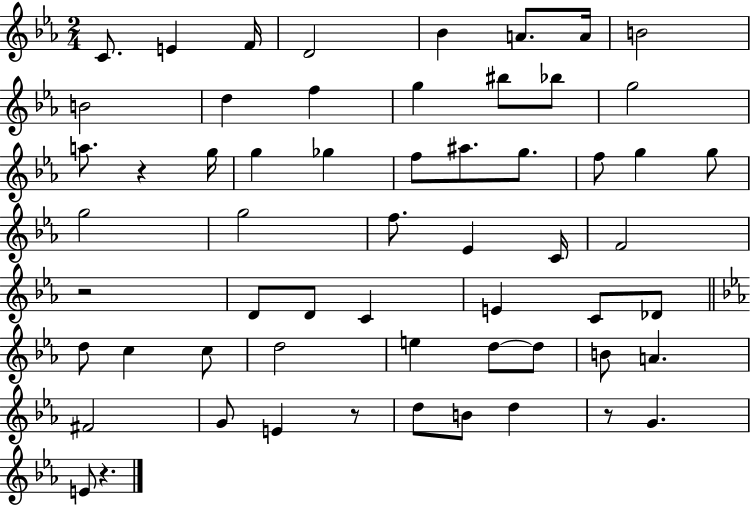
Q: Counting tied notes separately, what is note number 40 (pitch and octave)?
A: C5